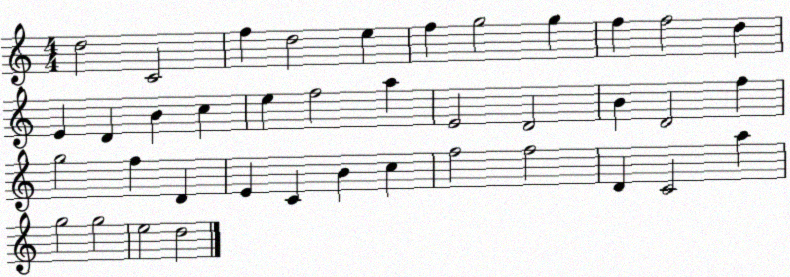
X:1
T:
M:4/4
L:1/8
K:C
d4 C4 | f2 d4 e2 | f2 g4 g2 | f2 f4 d2 |
E2 D2 B2 c2 | e2 f4 a2 | E4 D4 | B2 D4 f2 |
g4 f2 D2 | E2 C2 B2 c2 | f4 f4 | D2 C4 a2 |
g4 g4 | e4 d4 |]